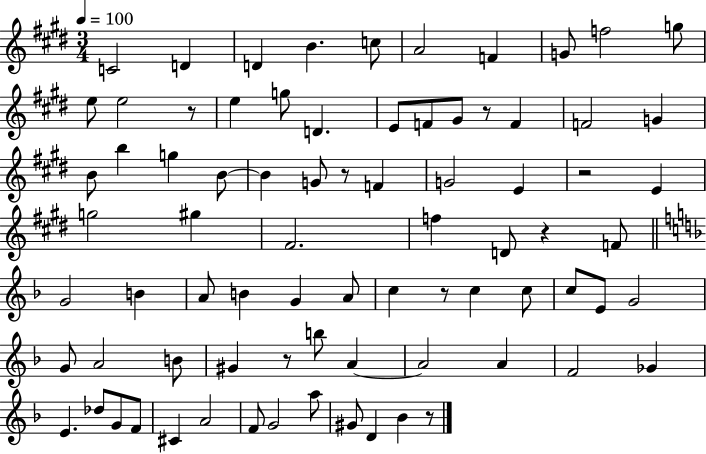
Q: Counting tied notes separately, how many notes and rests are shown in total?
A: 79